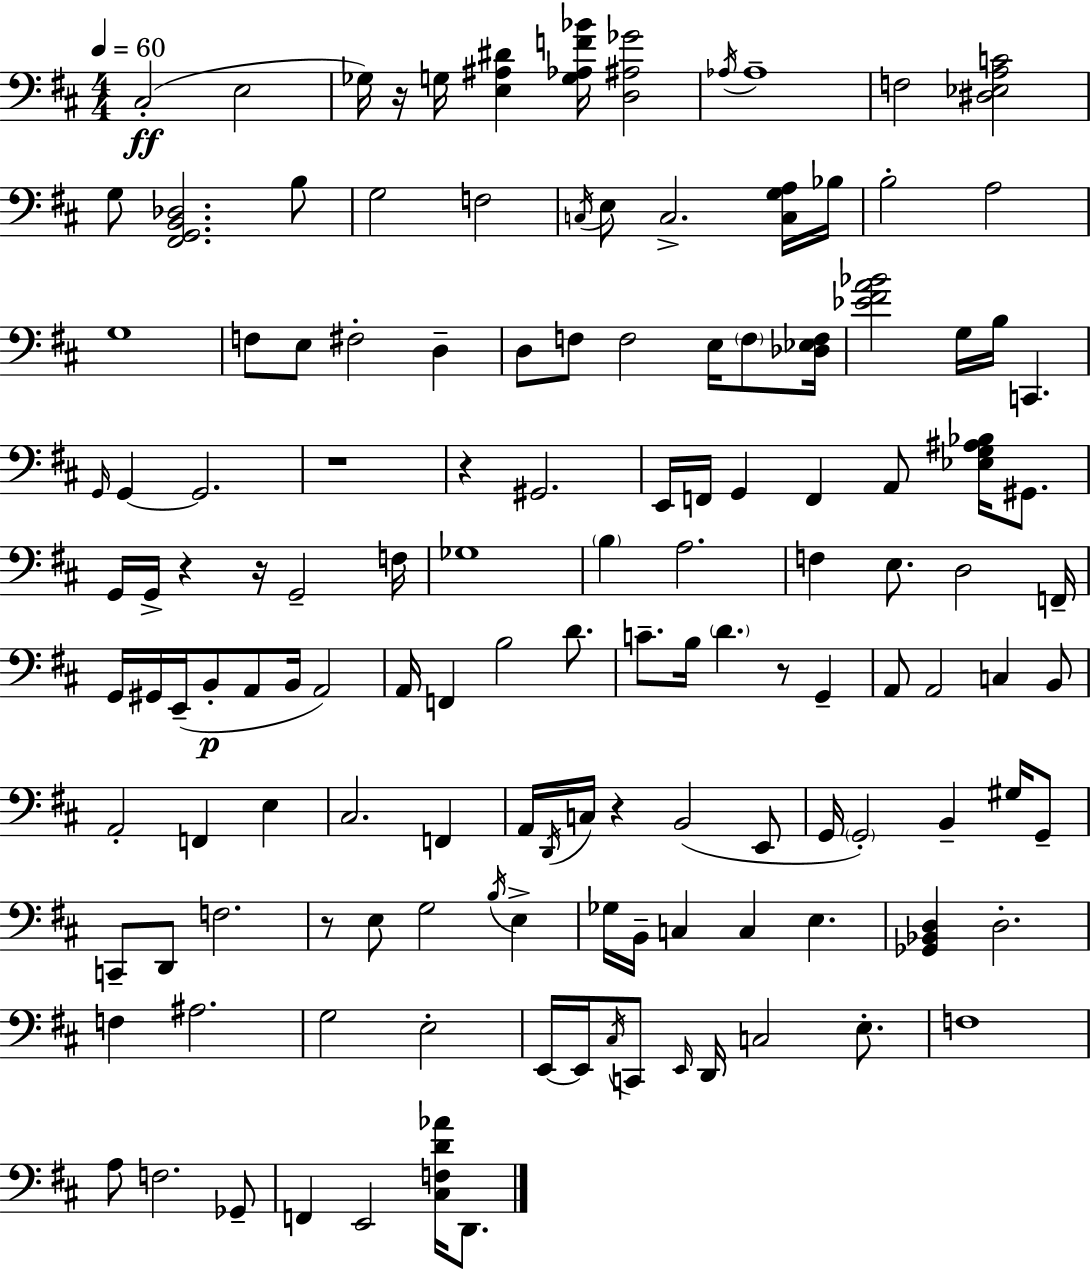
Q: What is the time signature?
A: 4/4